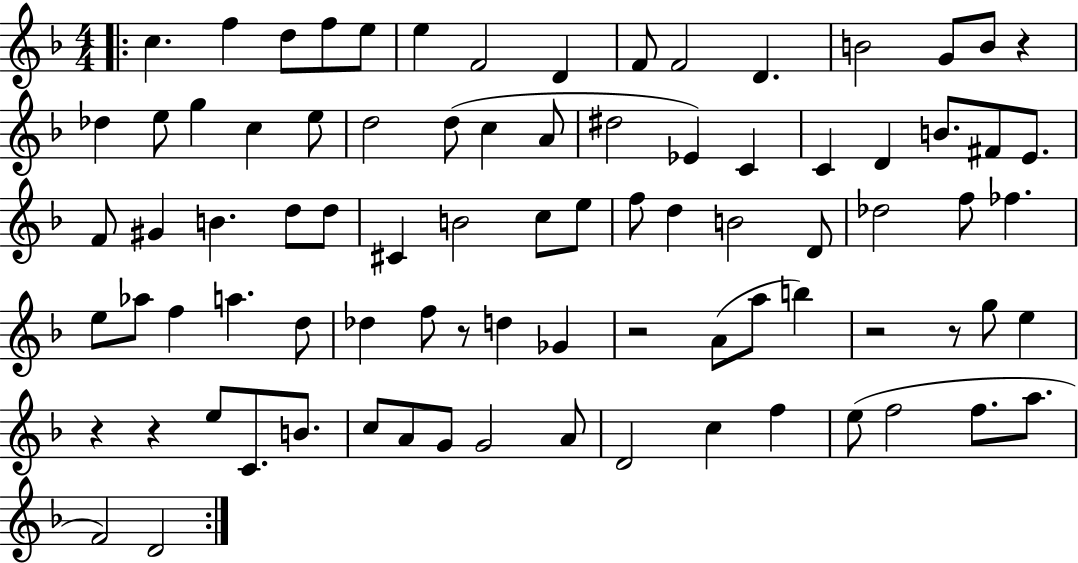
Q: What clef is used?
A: treble